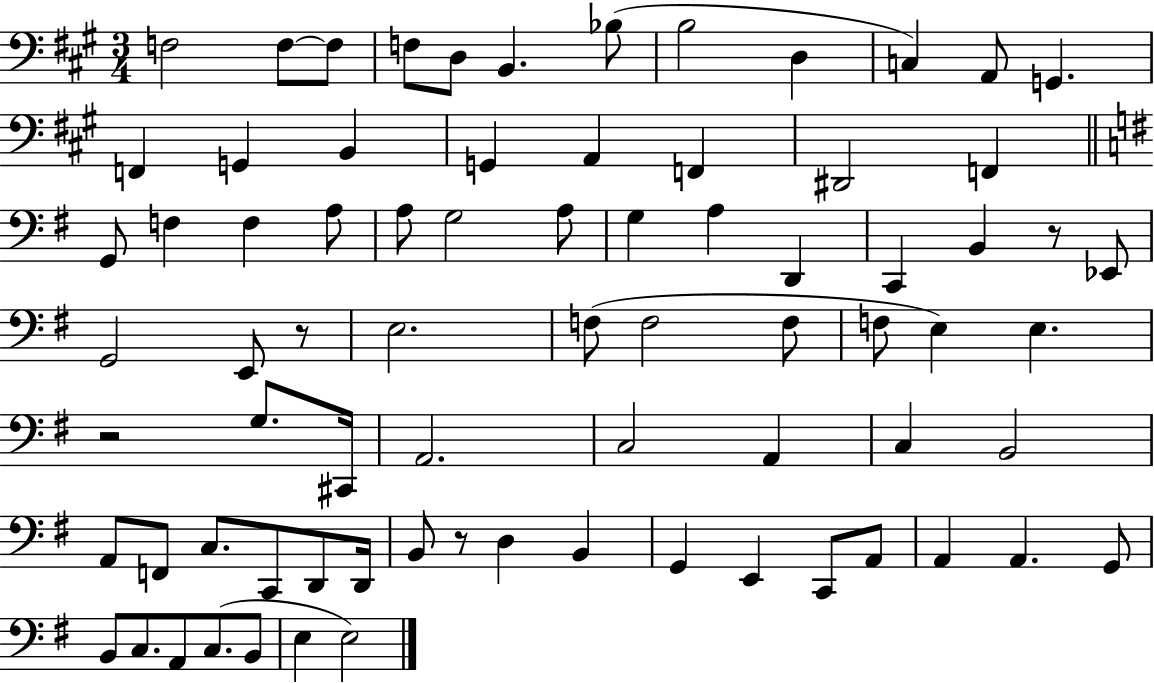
F3/h F3/e F3/e F3/e D3/e B2/q. Bb3/e B3/h D3/q C3/q A2/e G2/q. F2/q G2/q B2/q G2/q A2/q F2/q D#2/h F2/q G2/e F3/q F3/q A3/e A3/e G3/h A3/e G3/q A3/q D2/q C2/q B2/q R/e Eb2/e G2/h E2/e R/e E3/h. F3/e F3/h F3/e F3/e E3/q E3/q. R/h G3/e. C#2/s A2/h. C3/h A2/q C3/q B2/h A2/e F2/e C3/e. C2/e D2/e D2/s B2/e R/e D3/q B2/q G2/q E2/q C2/e A2/e A2/q A2/q. G2/e B2/e C3/e. A2/e C3/e. B2/e E3/q E3/h